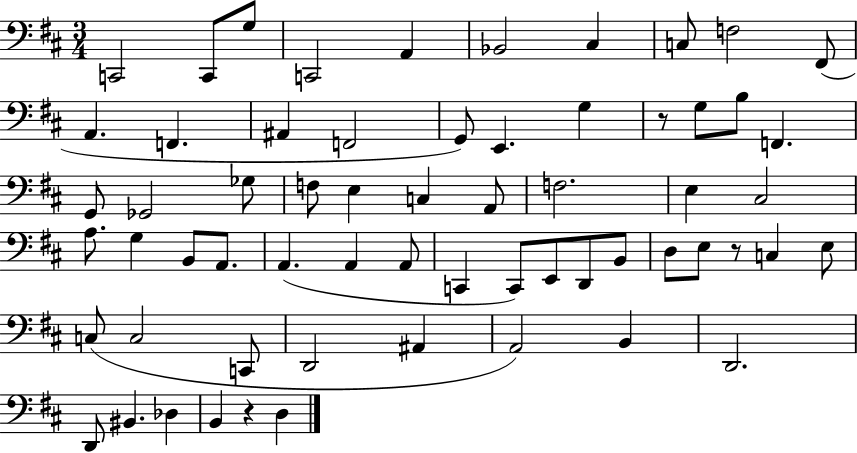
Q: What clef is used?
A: bass